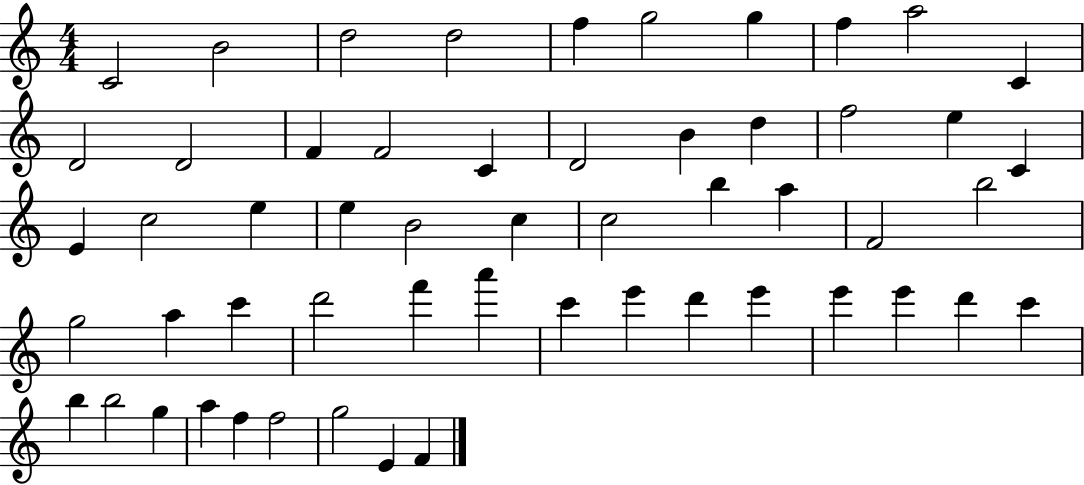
C4/h B4/h D5/h D5/h F5/q G5/h G5/q F5/q A5/h C4/q D4/h D4/h F4/q F4/h C4/q D4/h B4/q D5/q F5/h E5/q C4/q E4/q C5/h E5/q E5/q B4/h C5/q C5/h B5/q A5/q F4/h B5/h G5/h A5/q C6/q D6/h F6/q A6/q C6/q E6/q D6/q E6/q E6/q E6/q D6/q C6/q B5/q B5/h G5/q A5/q F5/q F5/h G5/h E4/q F4/q